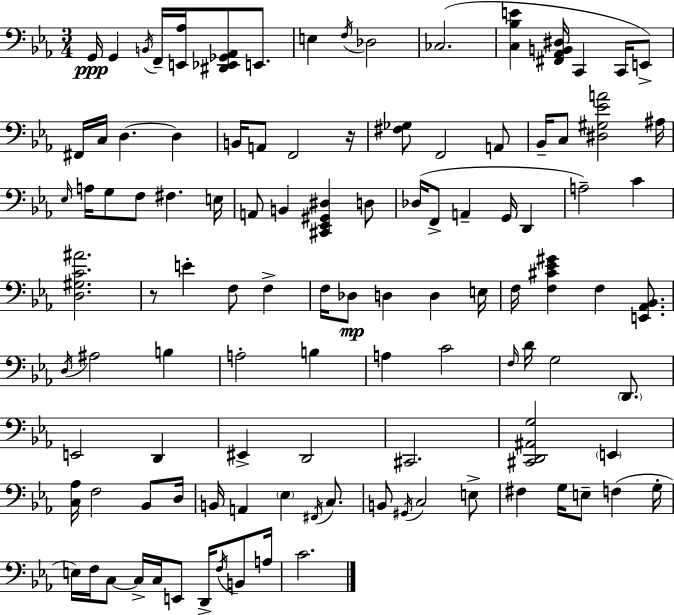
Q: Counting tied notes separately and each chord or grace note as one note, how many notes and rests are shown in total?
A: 109